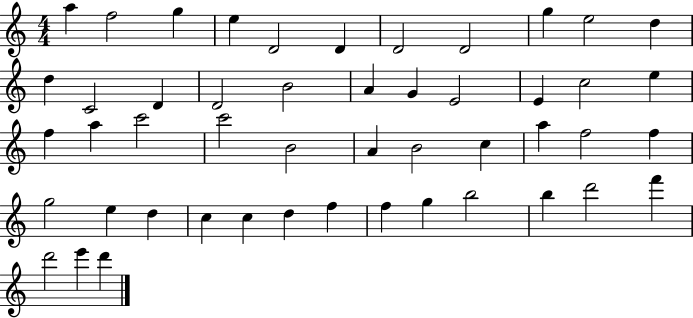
{
  \clef treble
  \numericTimeSignature
  \time 4/4
  \key c \major
  a''4 f''2 g''4 | e''4 d'2 d'4 | d'2 d'2 | g''4 e''2 d''4 | \break d''4 c'2 d'4 | d'2 b'2 | a'4 g'4 e'2 | e'4 c''2 e''4 | \break f''4 a''4 c'''2 | c'''2 b'2 | a'4 b'2 c''4 | a''4 f''2 f''4 | \break g''2 e''4 d''4 | c''4 c''4 d''4 f''4 | f''4 g''4 b''2 | b''4 d'''2 f'''4 | \break d'''2 e'''4 d'''4 | \bar "|."
}